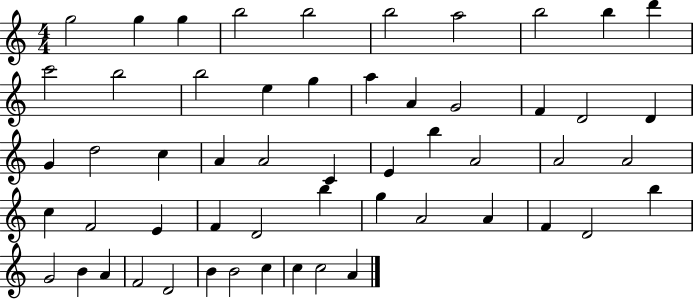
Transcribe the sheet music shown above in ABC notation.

X:1
T:
M:4/4
L:1/8
K:C
g4 g2 g2 | b4 b4 | b4 a4 | b4 b2 d'2 |
c'4 b4 | b4 e2 g2 | a2 A2 G4 | F2 D4 D2 |
G2 d4 c2 | A2 A4 C2 | E2 b2 A4 | A4 A4 |
c2 F4 E2 | F2 D4 b2 | g2 A4 A2 | F2 D4 b2 |
G4 B2 A2 | F4 D4 | B2 B4 c2 | c2 c4 A2 |]